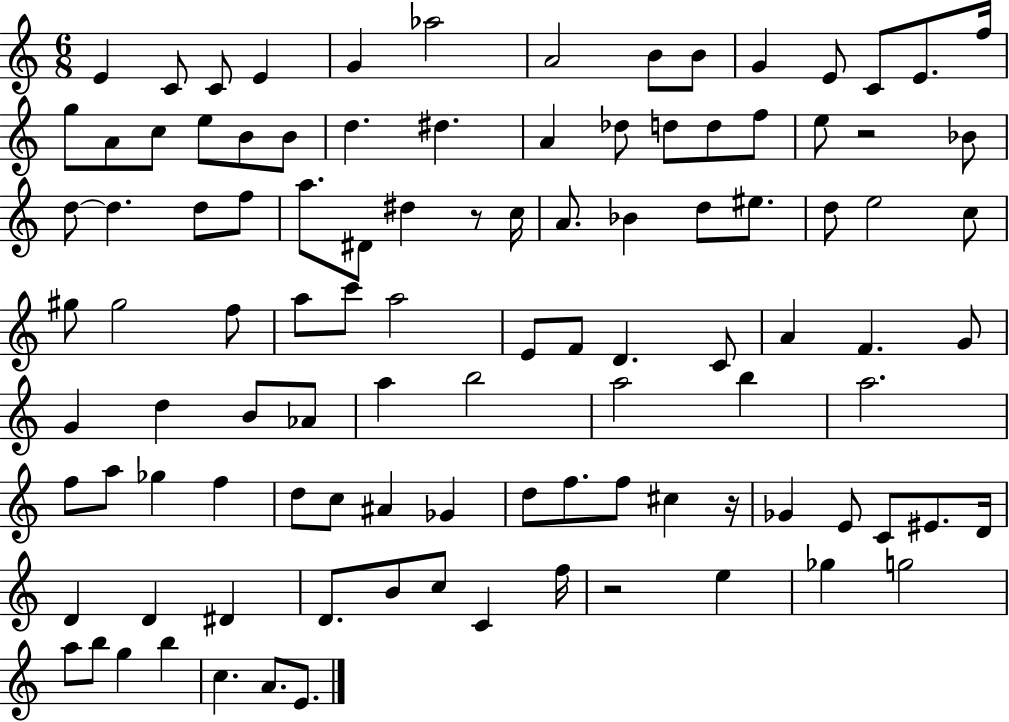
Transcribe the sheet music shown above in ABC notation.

X:1
T:
M:6/8
L:1/8
K:C
E2 C C E2 | G2 _a4 | A4 B B | G2 E C E3/2 f/2 |
g A c e B B | d3 ^d3 | A2 _d =d =d f | e z4 _B |
d- d3 d f | a3/2 ^D ^d2 z c/2 | A3/2 _B2 d ^e3/2 | d e4 c |
^g ^g4 f | a c' a4 | E F D3 C | A2 F3 G |
G2 d2 B _A | a2 b4 | a4 b2 | a6 |
f a _g2 f2 | d c ^A2 _G2 | d f3/2 f ^c2 z/2 | _G2 E C ^E3/2 D/2 |
D2 D2 ^D2 | D3/2 B c C2 f/2 | z4 e2 | _g2 =g4 |
a b g2 b2 | c3 A3/2 E3/2 |]